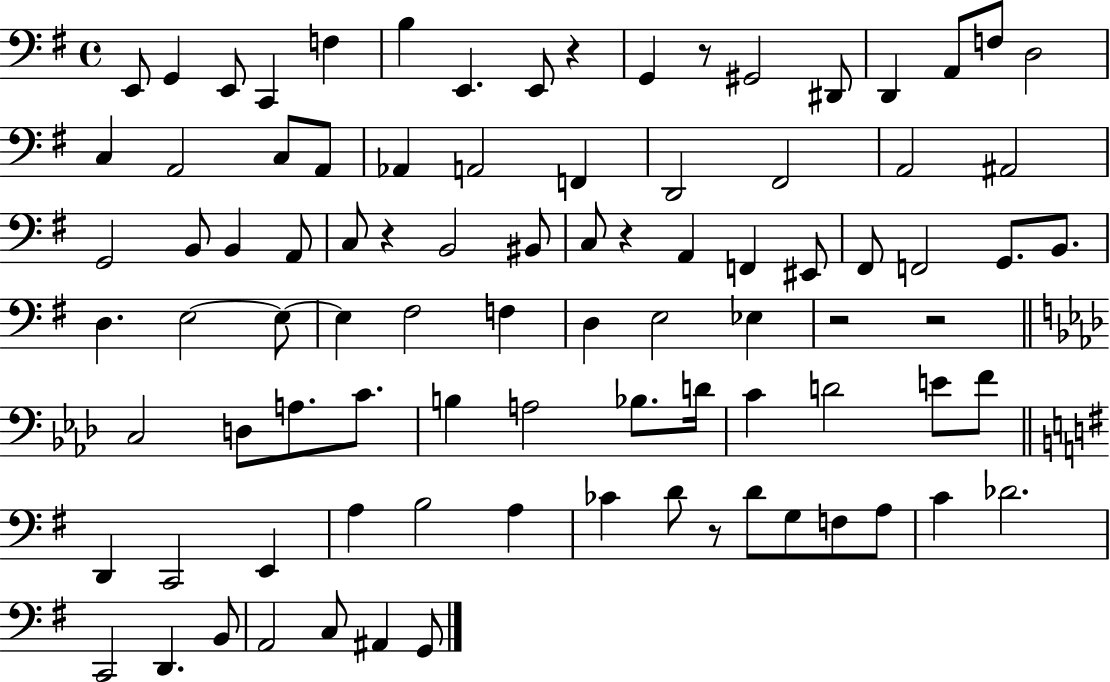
X:1
T:
M:C
L:1/8
K:G clef=bass
E,, G,,2 E,, C,,2 =F,2 | B,2 E,,3 E,, z2 | G,,2 z ^G,,4 ^D,, | D,,2 A,, =F, D,4 |
C,2 A,,4 C, A,, | _A,,2 =A,,4 =F,,2 | D,,4 F,,4 | A,,4 ^A,,4 |
G,,4 B,, B,,2 A,, | C, z2 B,,4 ^B,, | C, z2 A,,2 =F,,2 ^E,, | F,, =F,,4 G,,3/2 B,,3/2 |
D,3 E,4- E,- | E,2 F,4 =F,2 | D,2 E,4 _E,2 | z4 z4 ||
K:Ab clef=bass
C,4 =D, =A,3/2 C3/2 | =B,2 =A,4 _B,3/2 =D/2 | C2 =D4 =E F ||
K:G clef=bass
D,,2 C,,4 E,,2 | A,2 B,4 A,2 | _C2 D z D G, =F, A, | C2 _D6 |
C,,4 D,,3 B,, | A,,4 C, ^A,,2 G,, |]